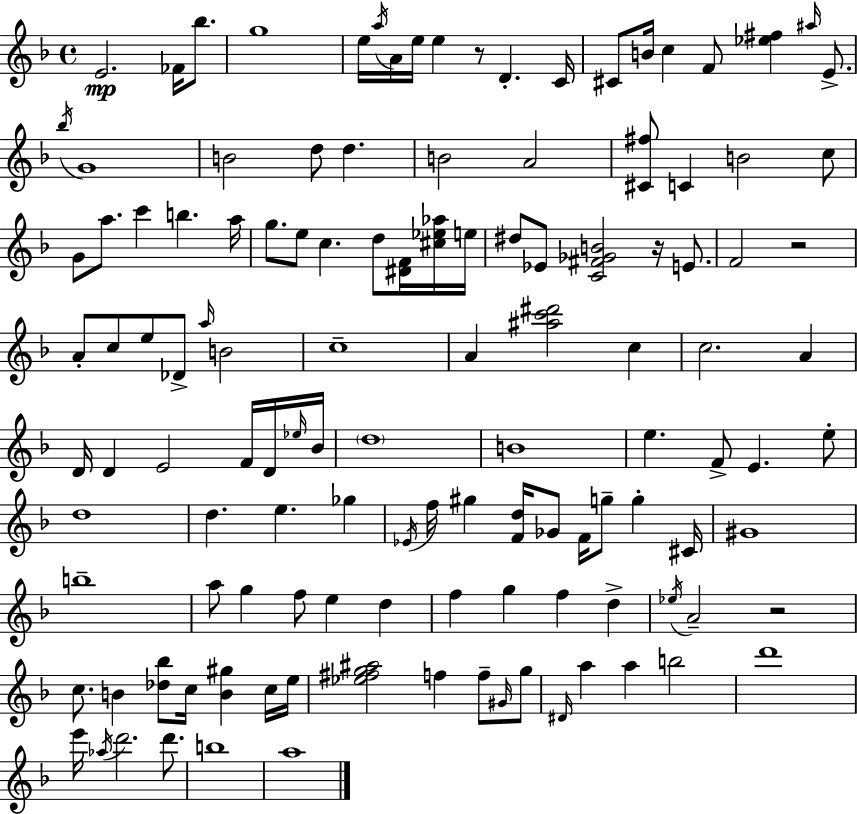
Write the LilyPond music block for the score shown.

{
  \clef treble
  \time 4/4
  \defaultTimeSignature
  \key f \major
  e'2.\mp fes'16 bes''8. | g''1 | e''16 \acciaccatura { a''16 } a'16 e''16 e''4 r8 d'4.-. c'16 | cis'8 b'16 c''4 f'8 <ees'' fis''>4 \grace { ais''16 } e'8.-> | \break \acciaccatura { bes''16 } g'1 | b'2 d''8 d''4. | b'2 a'2 | <cis' fis''>8 c'4 b'2 c''8 | \break g'8 a''8. c'''4 b''4. a''16 | g''8. e''8 c''4. d''8 <dis' f'>16 <cis'' ees'' aes''>16 e''16 | dis''8 ees'8 <c' fis' ges' b'>2 r16 e'8. | f'2 r2 | \break a'8-. c''8 e''8 des'8-> \grace { a''16 } b'2 | c''1-- | a'4 <ais'' c''' dis'''>2 c''4 | c''2. a'4 | \break d'16 d'4 e'2 f'16 d'16 \grace { ees''16 } bes'16 | \parenthesize d''1 | b'1 | e''4. f'8-> e'4. e''8-. | \break d''1 | d''4. e''4. ges''4 | \acciaccatura { ees'16 } f''16 gis''4 <f' d''>16 ges'8 f'16 g''8-- g''4-. cis'16 | gis'1 | \break b''1-- | a''8 g''4 f''8 e''4 d''4 | f''4 g''4 f''4 d''4-> | \acciaccatura { ees''16 } a'2-- r2 | \break c''8. b'4 <des'' bes''>8 c''16 <b' gis''>4 c''16 e''16 | <ees'' fis'' g'' ais''>2 f''4 f''8-- \grace { gis'16 } g''8 | \grace { dis'16 } a''4 a''4 b''2 | d'''1 | \break e'''16 \acciaccatura { aes''16 } d'''2. d'''8. | b''1 | a''1 | \bar "|."
}